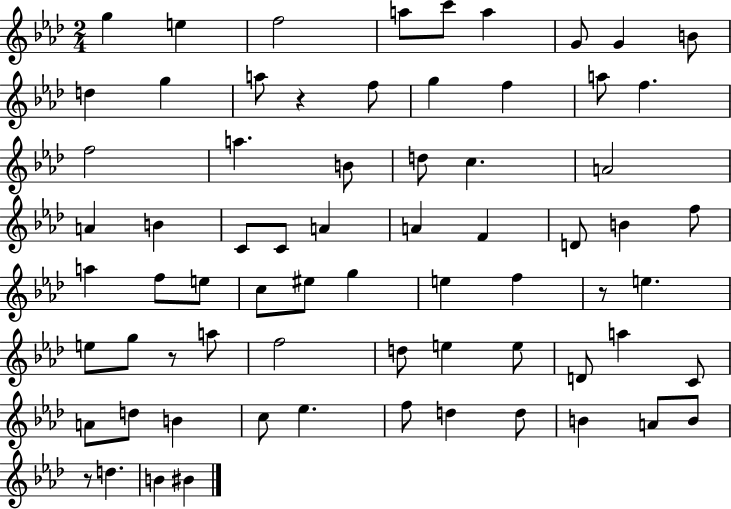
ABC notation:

X:1
T:
M:2/4
L:1/8
K:Ab
g2 =e2 | f4 | =a c' =a2 | G G2 =B |
=d2 g2 | =a z2 f | g2 f2 | =a f3 |
f4 | =a3 =B | =d c3 | =A4 |
=A2 =B2 | C C =A2 | =A2 F2 | =D =B2 f |
=a2 f =e | c ^e g2 | =e2 f2 | z =e3 |
=e g z =a | f4 | =d =e2 =e | =D =a2 C |
=A =d =B2 | c e3 | f =d2 =d | =B2 =A =B |
z =d3 | =B2 ^B2 |]